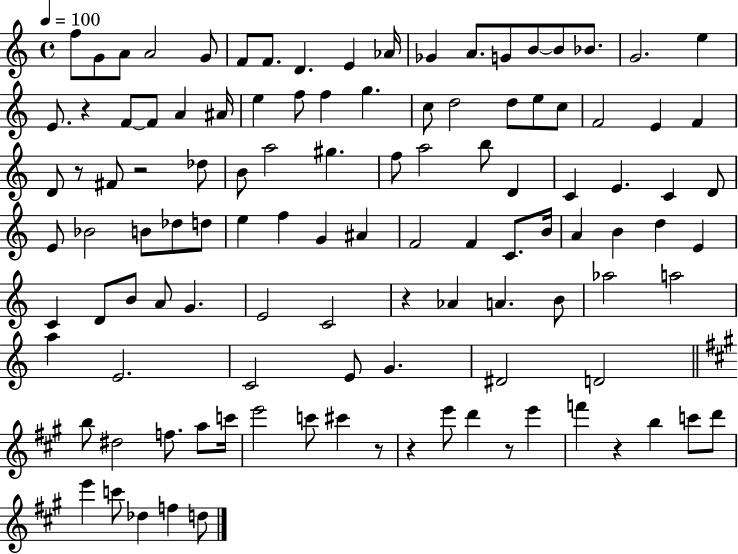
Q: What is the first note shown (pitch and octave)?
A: F5